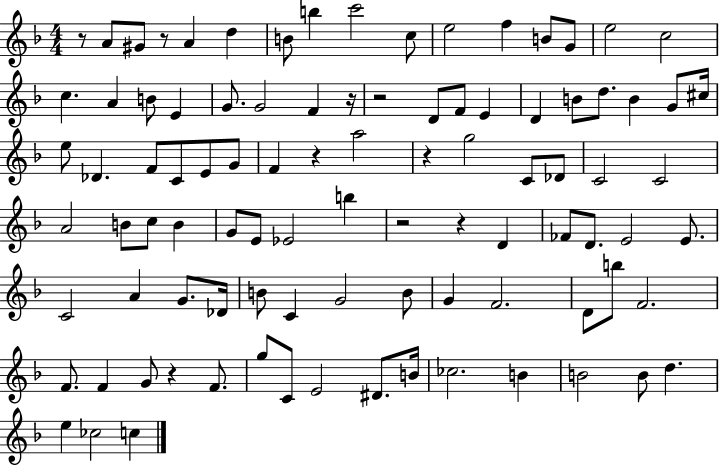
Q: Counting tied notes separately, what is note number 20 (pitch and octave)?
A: G4